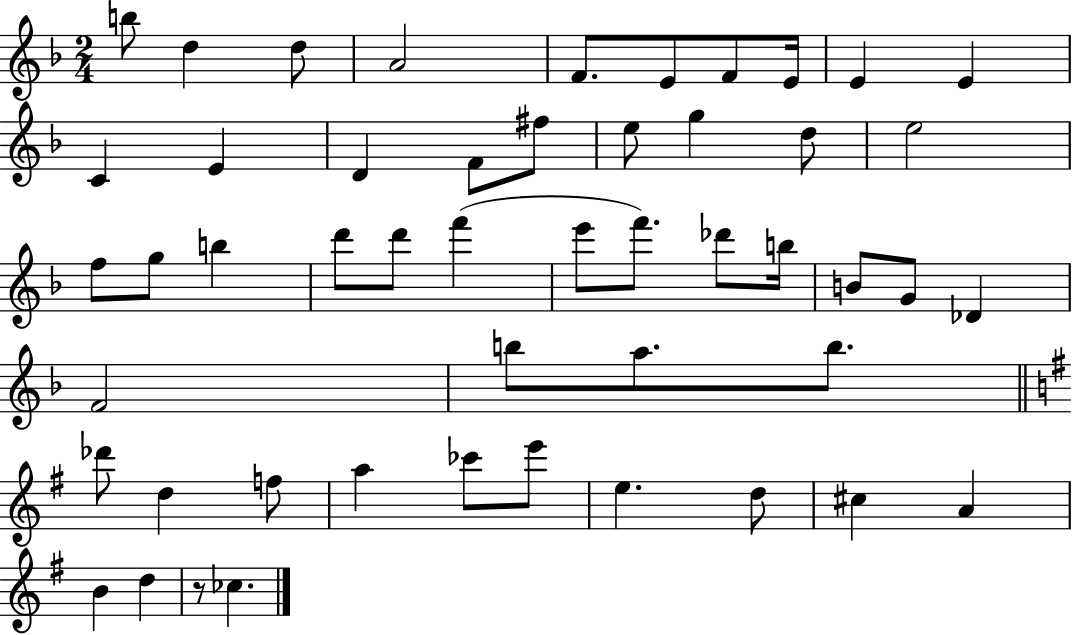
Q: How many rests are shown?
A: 1